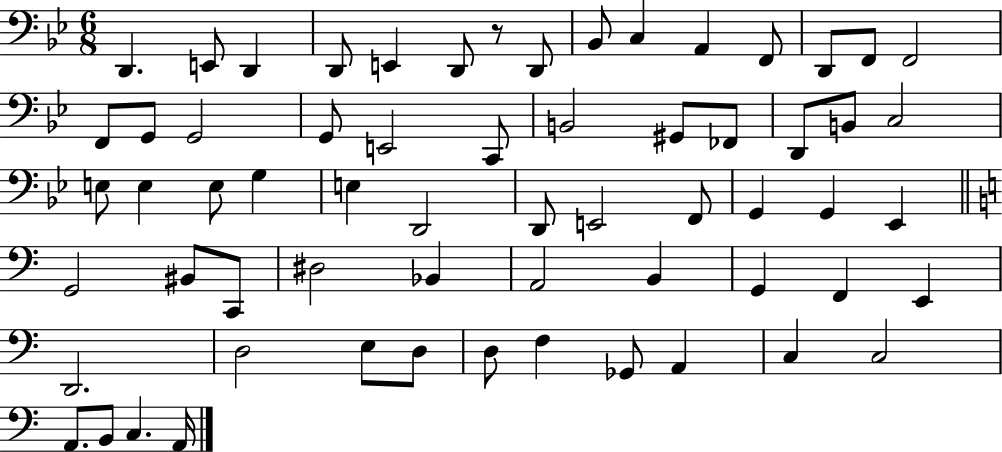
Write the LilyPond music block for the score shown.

{
  \clef bass
  \numericTimeSignature
  \time 6/8
  \key bes \major
  d,4. e,8 d,4 | d,8 e,4 d,8 r8 d,8 | bes,8 c4 a,4 f,8 | d,8 f,8 f,2 | \break f,8 g,8 g,2 | g,8 e,2 c,8 | b,2 gis,8 fes,8 | d,8 b,8 c2 | \break e8 e4 e8 g4 | e4 d,2 | d,8 e,2 f,8 | g,4 g,4 ees,4 | \break \bar "||" \break \key c \major g,2 bis,8 c,8 | dis2 bes,4 | a,2 b,4 | g,4 f,4 e,4 | \break d,2. | d2 e8 d8 | d8 f4 ges,8 a,4 | c4 c2 | \break a,8. b,8 c4. a,16 | \bar "|."
}